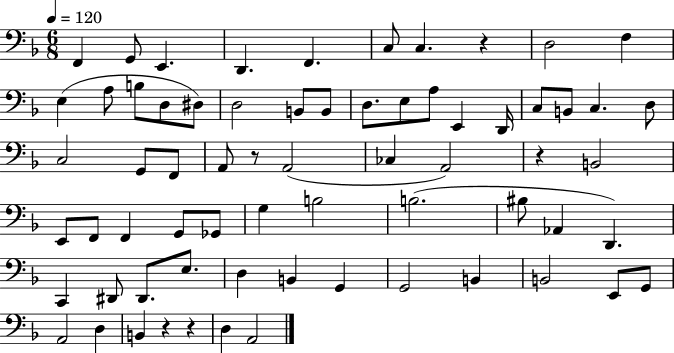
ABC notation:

X:1
T:
M:6/8
L:1/8
Q:1/4=120
K:F clef=bass
F,,2 G,, E,,3 | D,,3 F,,3 | C, C,3 z2 | D,4 F,2 |
(E,2 A, =B, D, ^D,) | D,4 =B,, =B,, | D,3/2 E, A, E,,2 D,,/2 | C, =B,, C,3 D, |
C,4 G,, F,, | A,, z (A,,4 | _C,2 A,,4) | z2 =B,,4 |
E,, F,, F,,2 G,, _G,, | G,2 =B,4 | (=B,6 | ^B, _A,,2 D,,3) |
C,,2 ^D,, ^D,,3/2 E,3/2 | D,2 =B,,2 G,,2 | G,,4 =B,,2 | =B,,4 E,, G,, |
A,,4 D,2 | =B,,2 z2 z2 | D,2 A,,4 |]